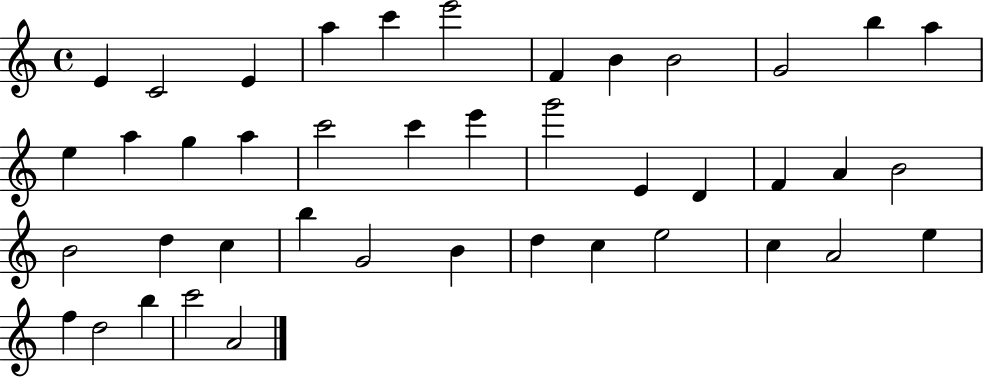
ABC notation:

X:1
T:
M:C
L:1/8
K:C
E2 C4 E2 | a2 c'2 e'4 | F2 B2 B4 | G4 b2 a2 |
e2 a2 g2 a2 | c'4 c'2 e'2 | g'4 E2 D2 | F2 A2 B4 |
B4 d2 c2 | b2 G4 B2 | d2 c2 e4 | c2 A4 e2 |
f2 d4 b2 | c'4 A4 |]